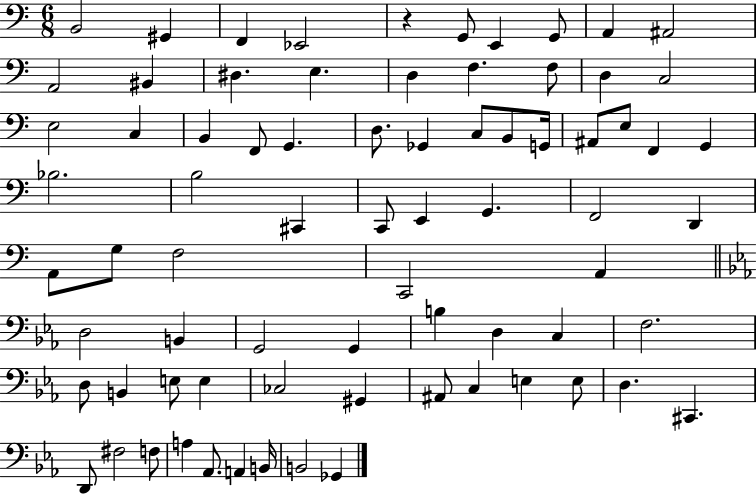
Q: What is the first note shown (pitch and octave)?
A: B2